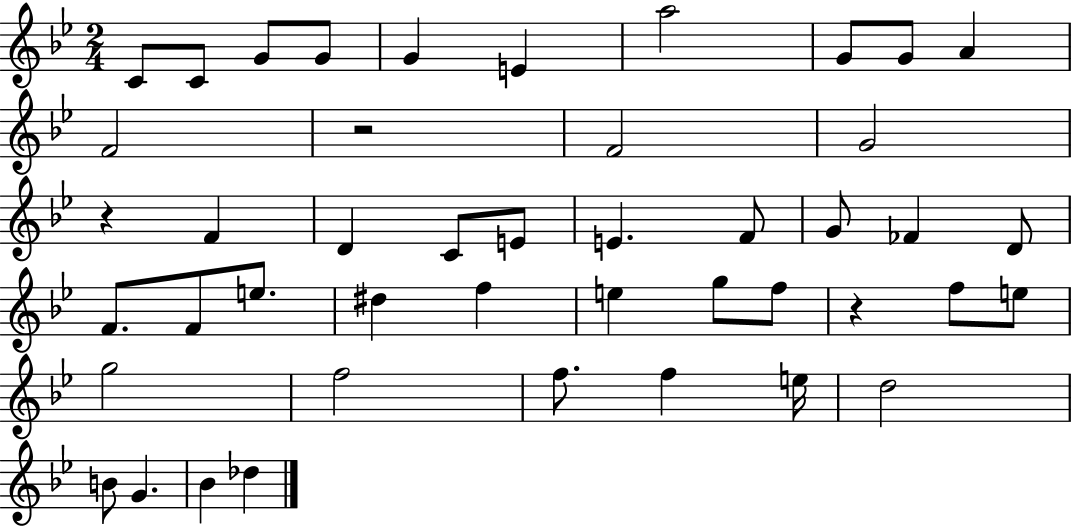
C4/e C4/e G4/e G4/e G4/q E4/q A5/h G4/e G4/e A4/q F4/h R/h F4/h G4/h R/q F4/q D4/q C4/e E4/e E4/q. F4/e G4/e Fb4/q D4/e F4/e. F4/e E5/e. D#5/q F5/q E5/q G5/e F5/e R/q F5/e E5/e G5/h F5/h F5/e. F5/q E5/s D5/h B4/e G4/q. Bb4/q Db5/q